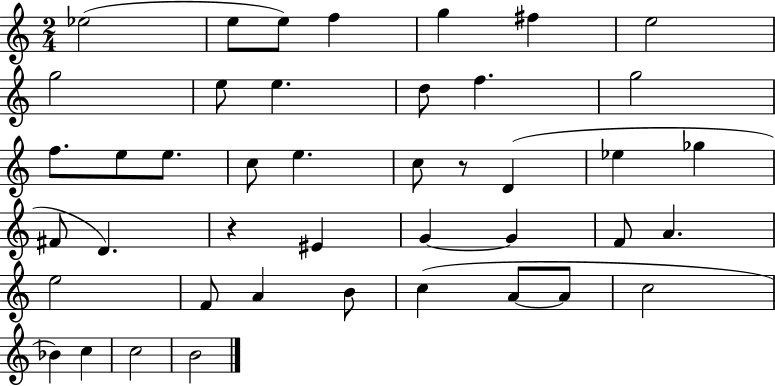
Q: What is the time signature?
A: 2/4